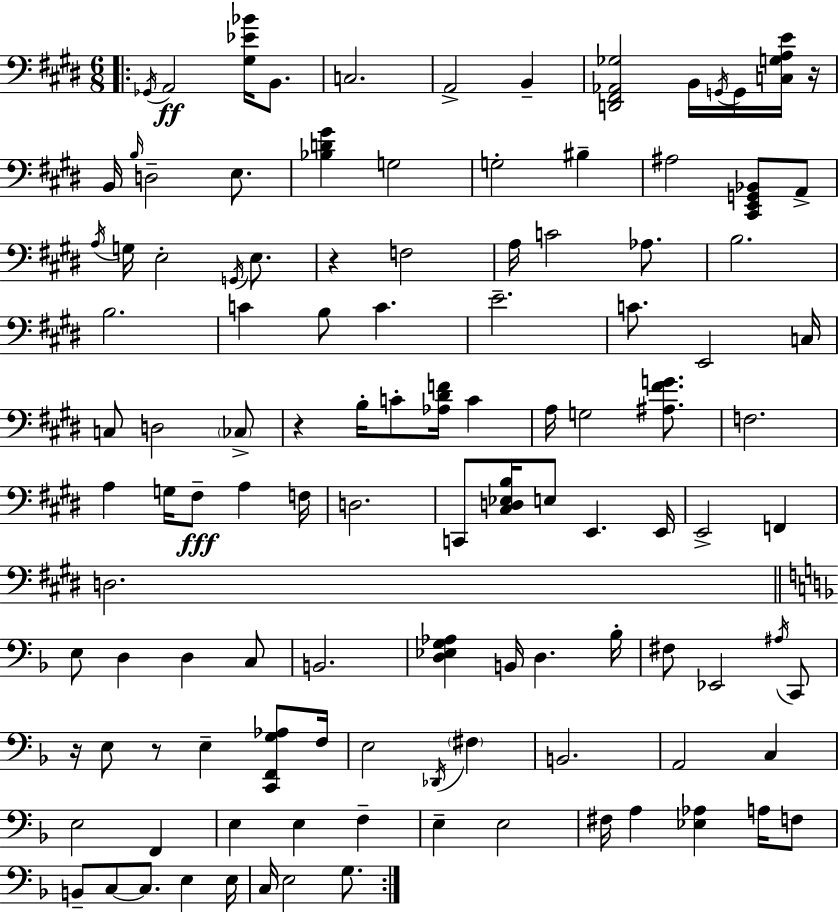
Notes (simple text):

{Gb2/s} A2/h [G#3,Eb4,Bb4]/s B2/e. C3/h. A2/h B2/q [D2,F#2,Ab2,Gb3]/h B2/s {G2/s} G2/s [C3,G3,A3,E4]/s R/s B2/s {B3/s} D3/h E3/e. [Bb3,D4,G#4]/q G3/h G3/h B#3/q A#3/h [C#2,E2,G2,Bb2]/e A2/e {A3/s} G3/s E3/h {G2/s} E3/e. R/q F3/h A3/s C4/h Ab3/e. B3/h. B3/h. C4/q B3/e C4/q. E4/h. C4/e. E2/h C3/s C3/e D3/h Cb3/e R/q B3/s C4/e [Ab3,D#4,F4]/s C4/q A3/s G3/h [A#3,F#4,G4]/e. F3/h. A3/q G3/s F#3/e A3/q F3/s D3/h. C2/e [C#3,D3,Eb3,B3]/s E3/e E2/q. E2/s E2/h F2/q D3/h. E3/e D3/q D3/q C3/e B2/h. [D3,Eb3,G3,Ab3]/q B2/s D3/q. Bb3/s F#3/e Eb2/h {A#3/s} C2/e R/s E3/e R/e E3/q [C2,F2,G3,Ab3]/e F3/s E3/h {Db2/s} F#3/q B2/h. A2/h C3/q E3/h F2/q E3/q E3/q F3/q E3/q E3/h F#3/s A3/q [Eb3,Ab3]/q A3/s F3/e B2/e C3/e C3/e. E3/q E3/s C3/s E3/h G3/e.